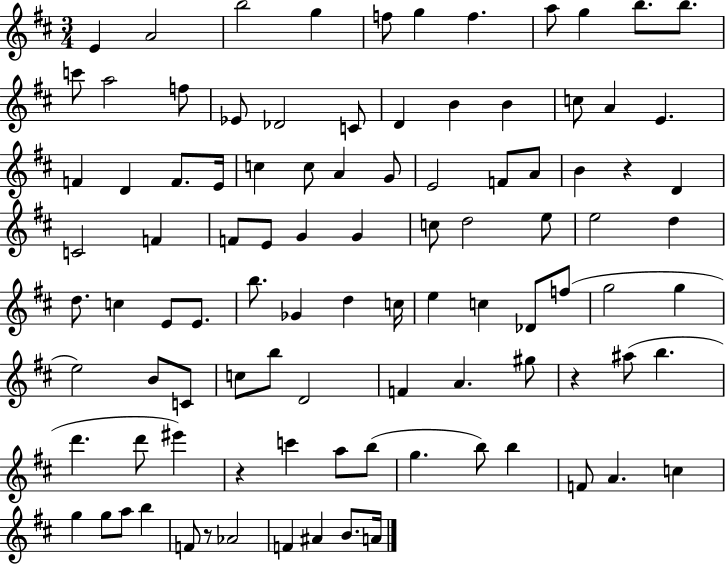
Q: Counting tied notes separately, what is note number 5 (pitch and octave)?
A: F5